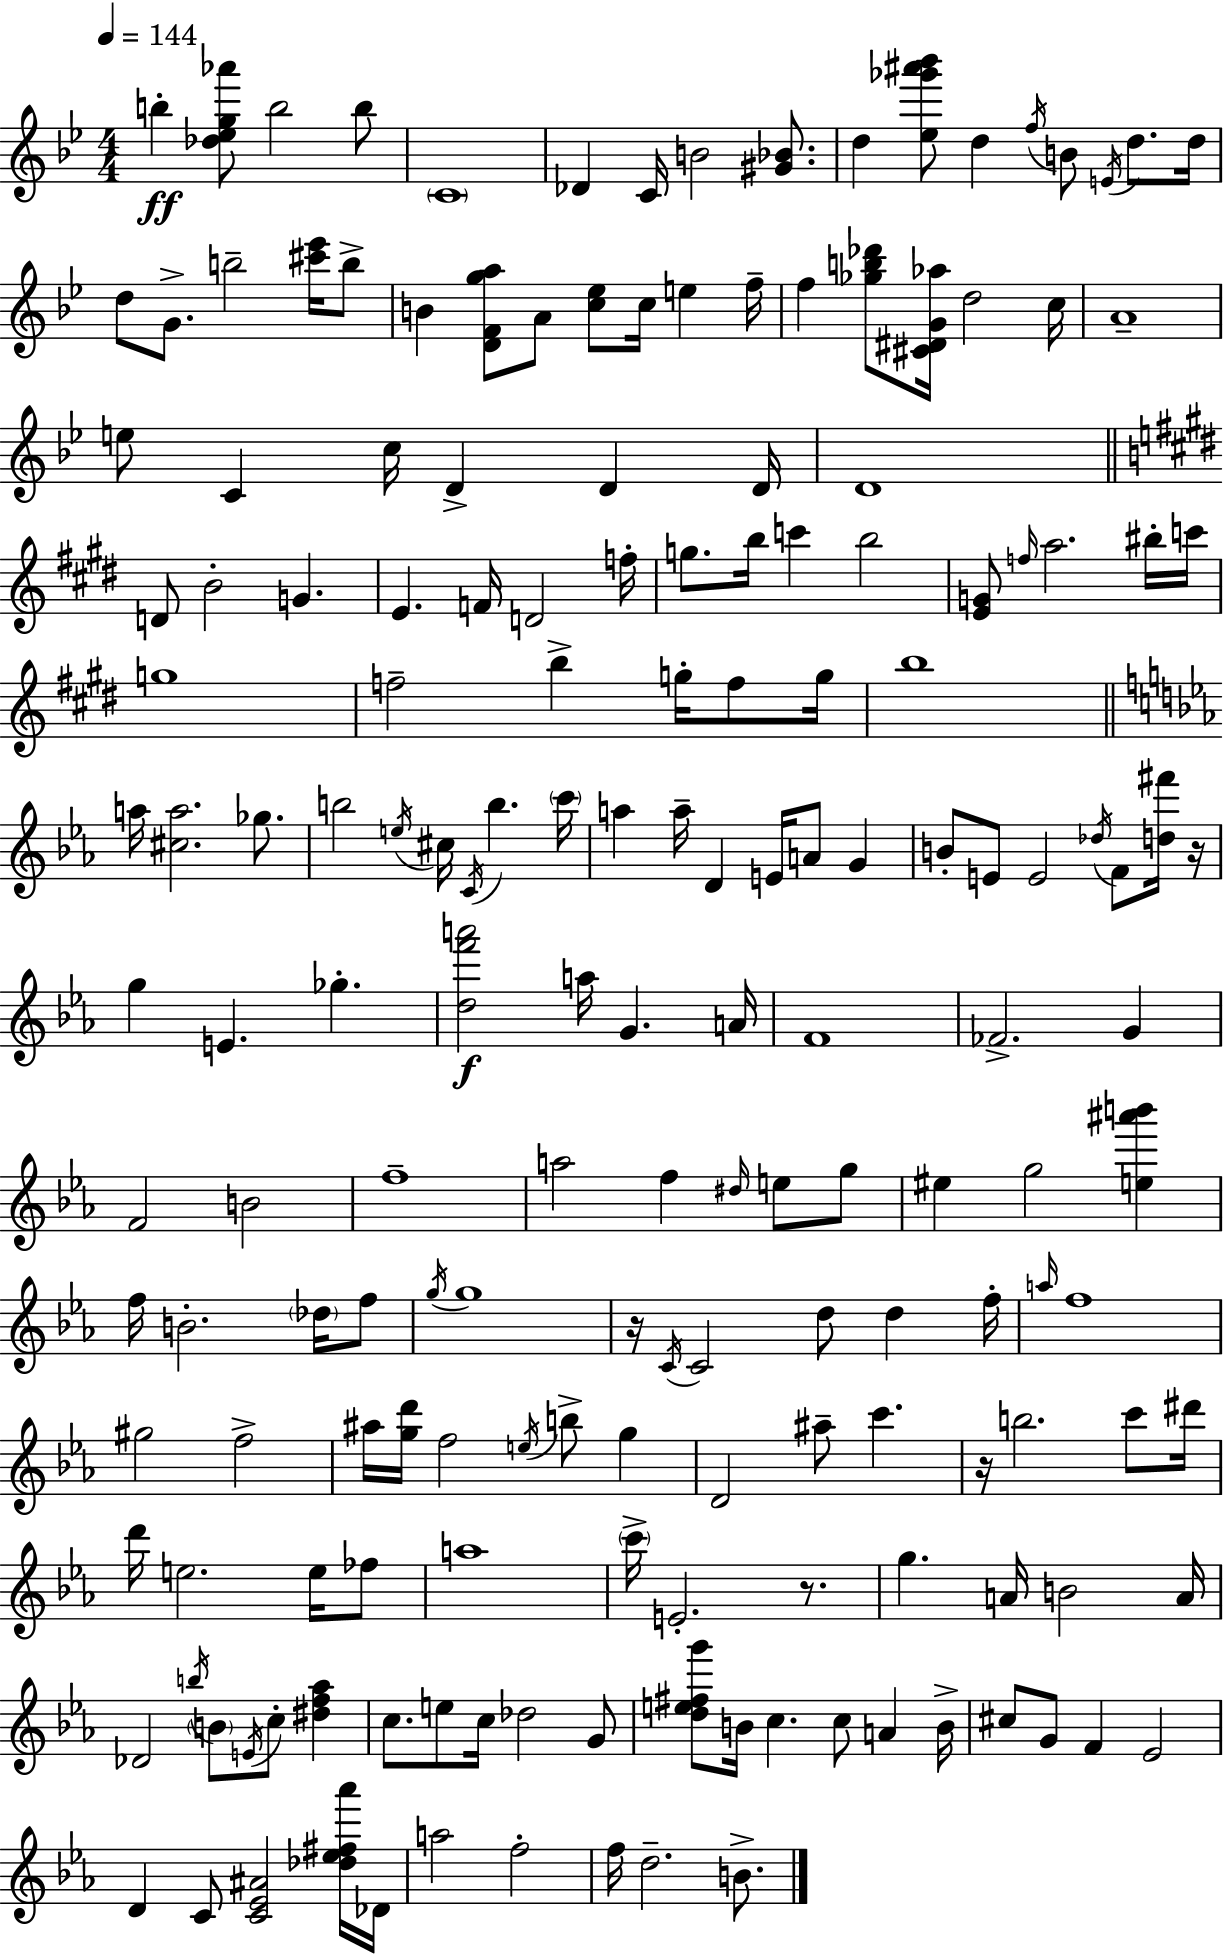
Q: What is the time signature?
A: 4/4